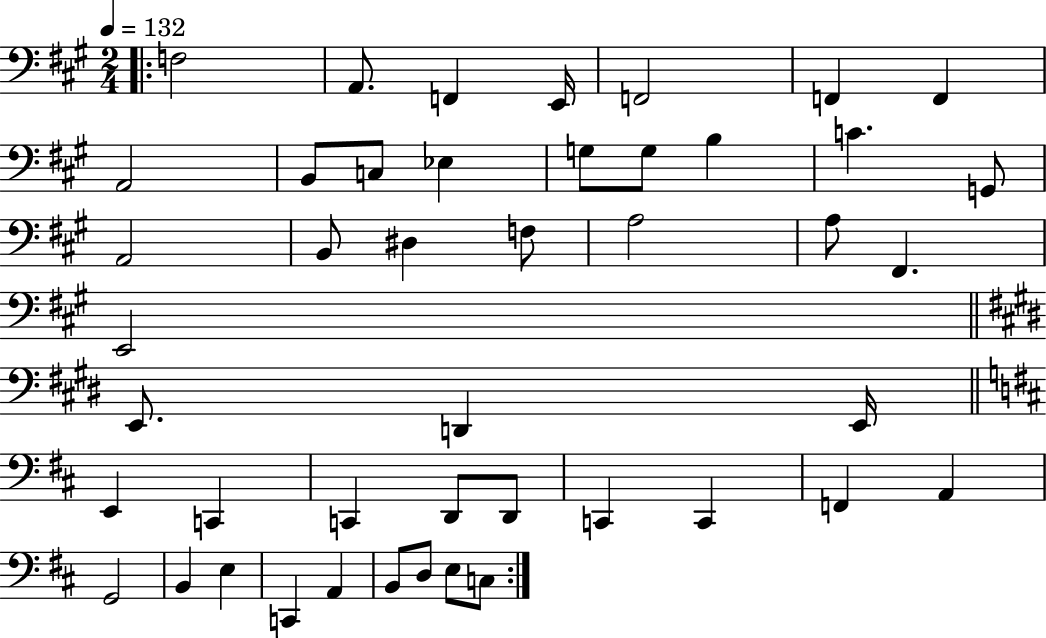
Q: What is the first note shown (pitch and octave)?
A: F3